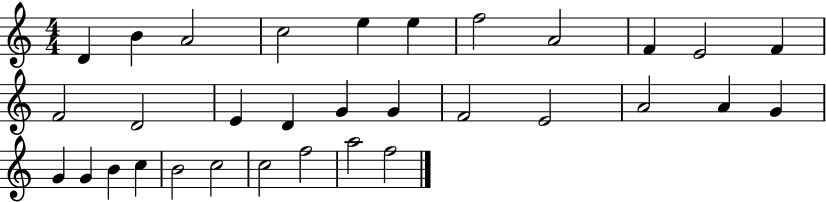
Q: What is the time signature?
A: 4/4